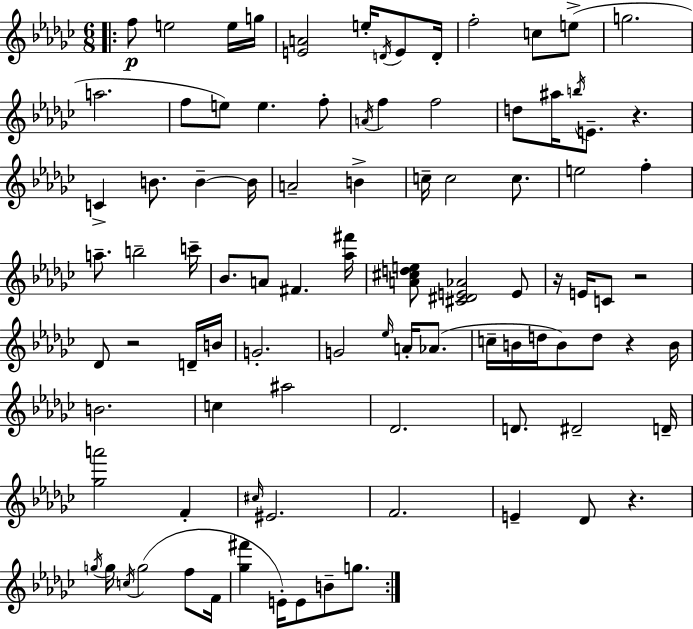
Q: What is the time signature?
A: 6/8